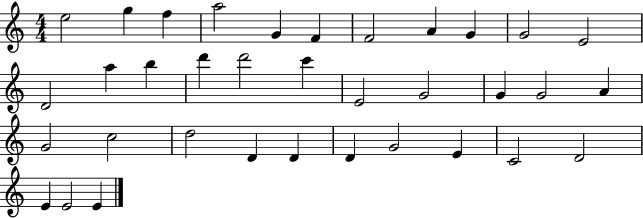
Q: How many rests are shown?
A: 0